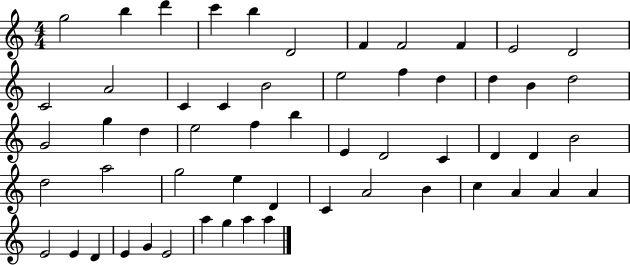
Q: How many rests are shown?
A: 0